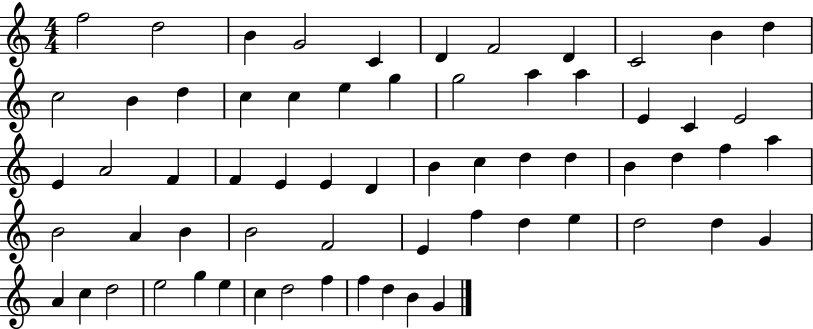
{
  \clef treble
  \numericTimeSignature
  \time 4/4
  \key c \major
  f''2 d''2 | b'4 g'2 c'4 | d'4 f'2 d'4 | c'2 b'4 d''4 | \break c''2 b'4 d''4 | c''4 c''4 e''4 g''4 | g''2 a''4 a''4 | e'4 c'4 e'2 | \break e'4 a'2 f'4 | f'4 e'4 e'4 d'4 | b'4 c''4 d''4 d''4 | b'4 d''4 f''4 a''4 | \break b'2 a'4 b'4 | b'2 f'2 | e'4 f''4 d''4 e''4 | d''2 d''4 g'4 | \break a'4 c''4 d''2 | e''2 g''4 e''4 | c''4 d''2 f''4 | f''4 d''4 b'4 g'4 | \break \bar "|."
}